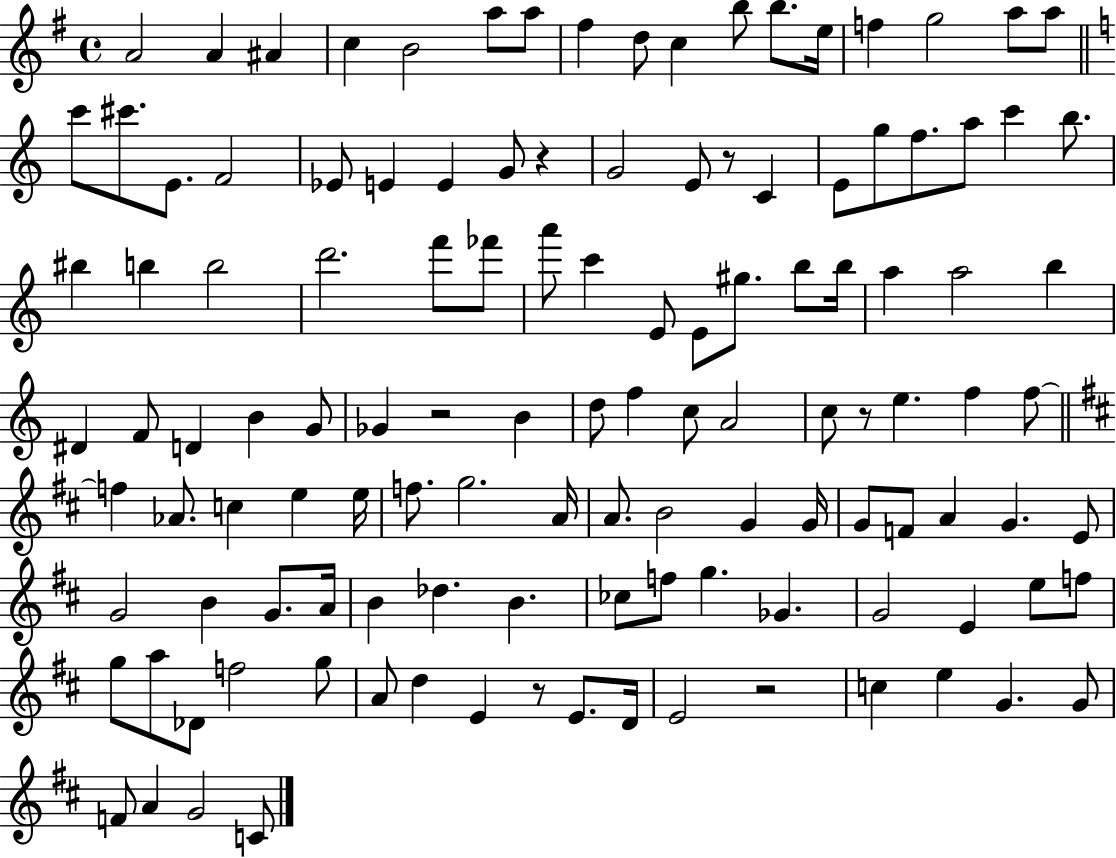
A4/h A4/q A#4/q C5/q B4/h A5/e A5/e F#5/q D5/e C5/q B5/e B5/e. E5/s F5/q G5/h A5/e A5/e C6/e C#6/e. E4/e. F4/h Eb4/e E4/q E4/q G4/e R/q G4/h E4/e R/e C4/q E4/e G5/e F5/e. A5/e C6/q B5/e. B#5/q B5/q B5/h D6/h. F6/e Fb6/e A6/e C6/q E4/e E4/e G#5/e. B5/e B5/s A5/q A5/h B5/q D#4/q F4/e D4/q B4/q G4/e Gb4/q R/h B4/q D5/e F5/q C5/e A4/h C5/e R/e E5/q. F5/q F5/e F5/q Ab4/e. C5/q E5/q E5/s F5/e. G5/h. A4/s A4/e. B4/h G4/q G4/s G4/e F4/e A4/q G4/q. E4/e G4/h B4/q G4/e. A4/s B4/q Db5/q. B4/q. Cb5/e F5/e G5/q. Gb4/q. G4/h E4/q E5/e F5/e G5/e A5/e Db4/e F5/h G5/e A4/e D5/q E4/q R/e E4/e. D4/s E4/h R/h C5/q E5/q G4/q. G4/e F4/e A4/q G4/h C4/e